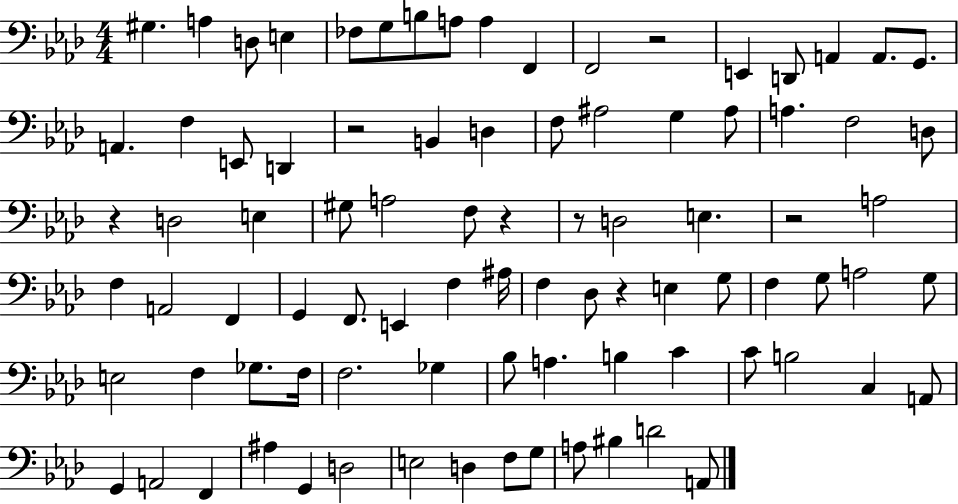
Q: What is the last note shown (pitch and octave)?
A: A2